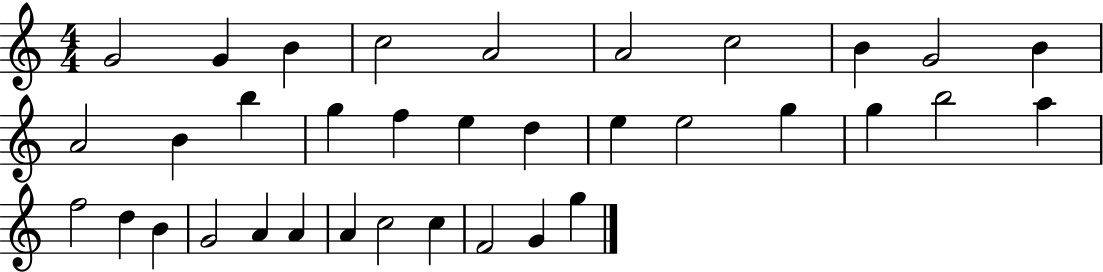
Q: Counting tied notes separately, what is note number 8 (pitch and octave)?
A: B4